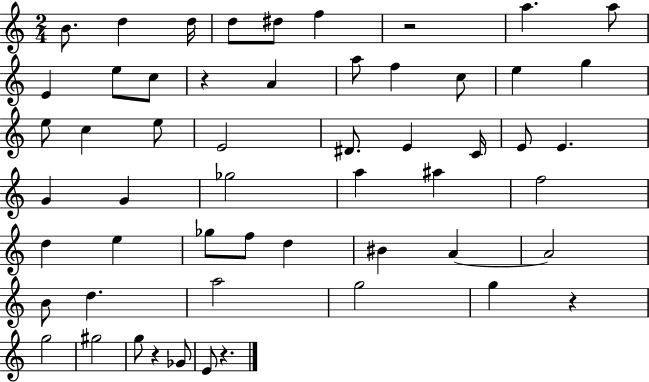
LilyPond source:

{
  \clef treble
  \numericTimeSignature
  \time 2/4
  \key c \major
  b'8. d''4 d''16 | d''8 dis''8 f''4 | r2 | a''4. a''8 | \break e'4 e''8 c''8 | r4 a'4 | a''8 f''4 c''8 | e''4 g''4 | \break e''8 c''4 e''8 | e'2 | dis'8. e'4 c'16 | e'8 e'4. | \break g'4 g'4 | ges''2 | a''4 ais''4 | f''2 | \break d''4 e''4 | ges''8 f''8 d''4 | bis'4 a'4~ | a'2 | \break b'8 d''4. | a''2 | g''2 | g''4 r4 | \break g''2 | gis''2 | g''8 r4 ges'8 | e'8 r4. | \break \bar "|."
}